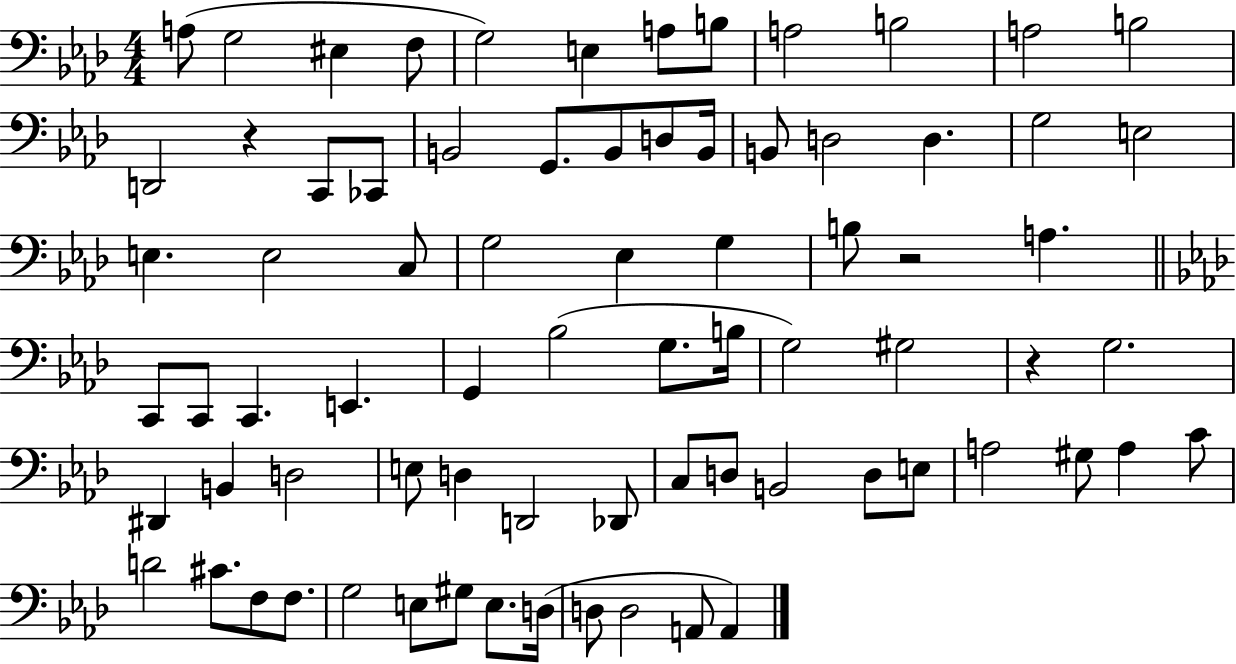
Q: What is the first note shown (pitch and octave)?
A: A3